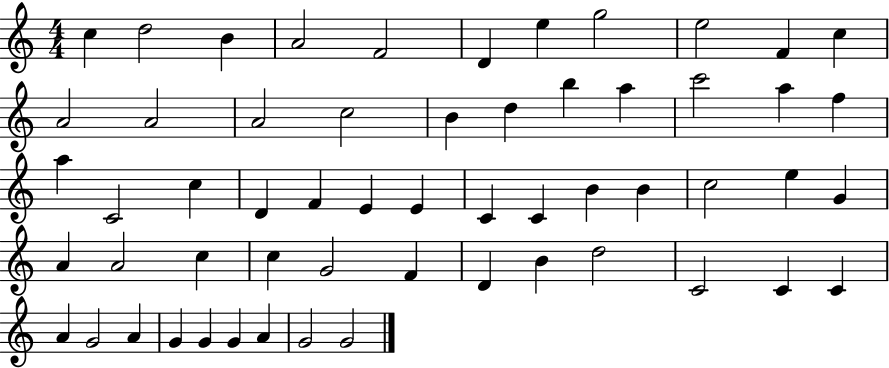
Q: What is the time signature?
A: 4/4